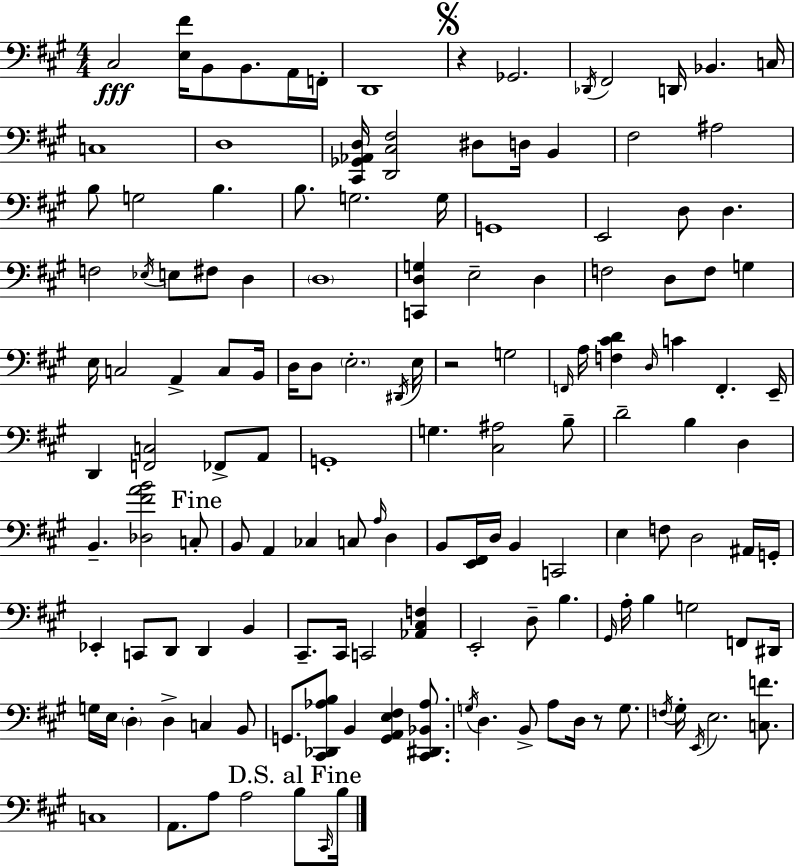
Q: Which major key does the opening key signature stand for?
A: A major